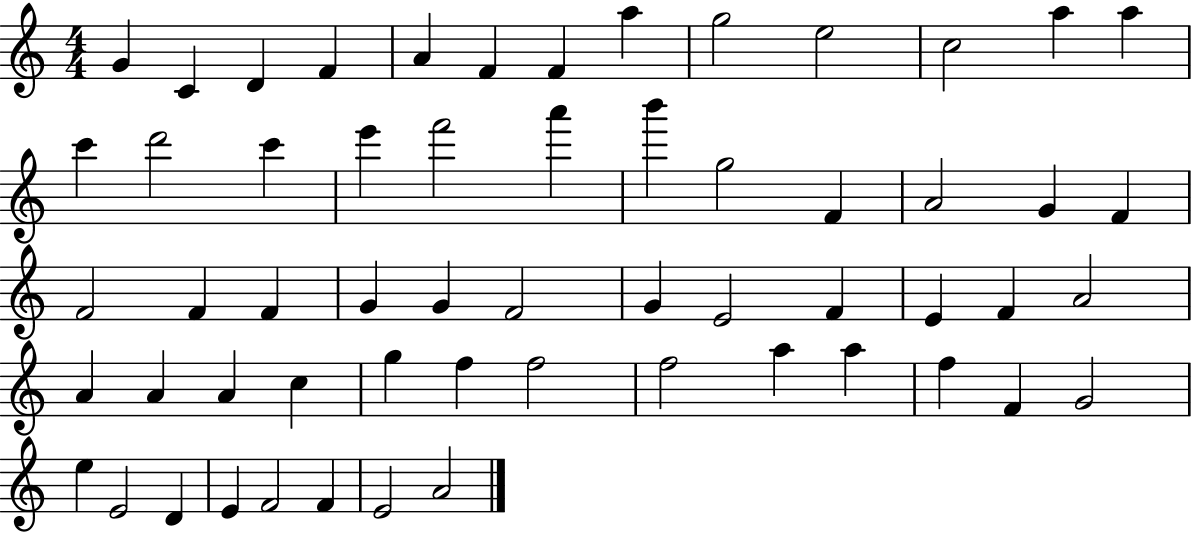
{
  \clef treble
  \numericTimeSignature
  \time 4/4
  \key c \major
  g'4 c'4 d'4 f'4 | a'4 f'4 f'4 a''4 | g''2 e''2 | c''2 a''4 a''4 | \break c'''4 d'''2 c'''4 | e'''4 f'''2 a'''4 | b'''4 g''2 f'4 | a'2 g'4 f'4 | \break f'2 f'4 f'4 | g'4 g'4 f'2 | g'4 e'2 f'4 | e'4 f'4 a'2 | \break a'4 a'4 a'4 c''4 | g''4 f''4 f''2 | f''2 a''4 a''4 | f''4 f'4 g'2 | \break e''4 e'2 d'4 | e'4 f'2 f'4 | e'2 a'2 | \bar "|."
}